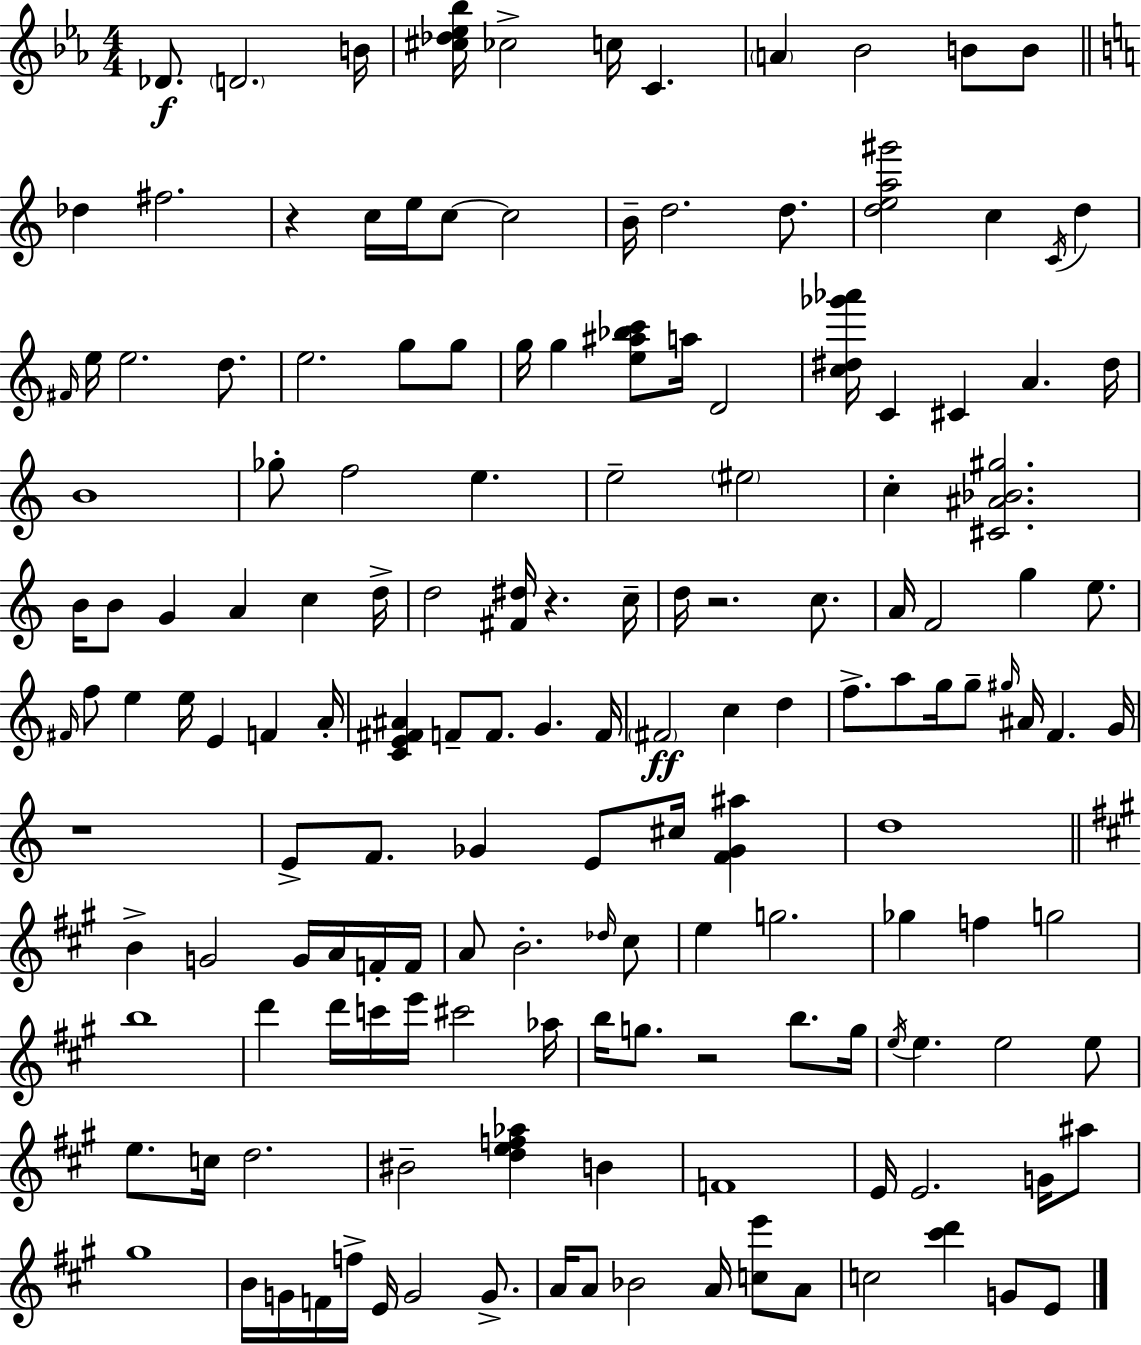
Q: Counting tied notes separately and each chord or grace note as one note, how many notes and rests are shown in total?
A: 158